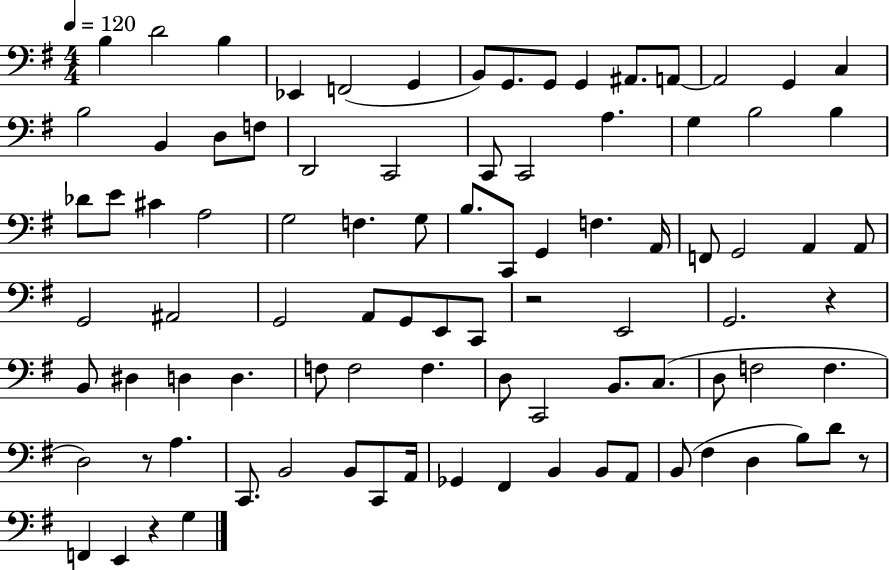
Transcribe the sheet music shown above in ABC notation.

X:1
T:
M:4/4
L:1/8
Q:1/4=120
K:G clef=bass
B,2 D4 B,2 | _E,,2 (=F,,4 G,,2 | B,,) G,,3/2 G,, G,,2 ^A,,3/2 =A,,- | A,,4 G,,2 C,2 |
B,4 B,,2 D, =F, | D,,4 C,,4 | C,, C,,4 A,3 | G,2 B,4 B,2 |
_D E ^C2 A,4 | G,4 =F,3 G, | B,3/2 C,, G,,2 =F,3 A,,/2 | =F,, G,,4 A,,2 A,, |
G,,4 ^A,,4 | G,,4 A,, G,, E,, C,, | z4 E,,4 | G,,6 z2 |
B,, ^D,2 =D,2 =D,3 | =F, =F,4 =F,3 | D, C,,4 B,,3/2 (C,3/2 | D, =F,4 =F,3 |
D,4) z A,3 | C,,3/2 B,,4 B,, C,, A,,/2 | _G,,2 F,,2 B,,2 B,, A,, | (B,, F,2 D,2 B,) D z |
=F,,2 E,,2 z2 G,2 |]